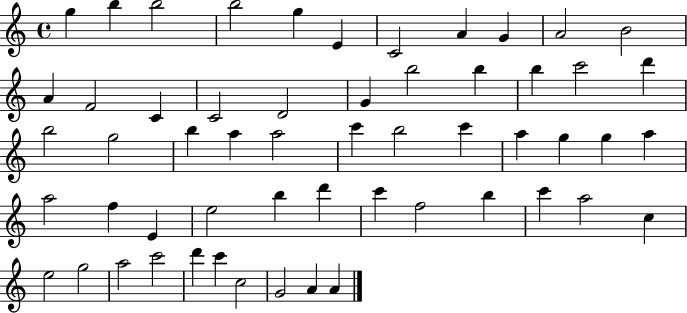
{
  \clef treble
  \time 4/4
  \defaultTimeSignature
  \key c \major
  g''4 b''4 b''2 | b''2 g''4 e'4 | c'2 a'4 g'4 | a'2 b'2 | \break a'4 f'2 c'4 | c'2 d'2 | g'4 b''2 b''4 | b''4 c'''2 d'''4 | \break b''2 g''2 | b''4 a''4 a''2 | c'''4 b''2 c'''4 | a''4 g''4 g''4 a''4 | \break a''2 f''4 e'4 | e''2 b''4 d'''4 | c'''4 f''2 b''4 | c'''4 a''2 c''4 | \break e''2 g''2 | a''2 c'''2 | d'''4 c'''4 c''2 | g'2 a'4 a'4 | \break \bar "|."
}